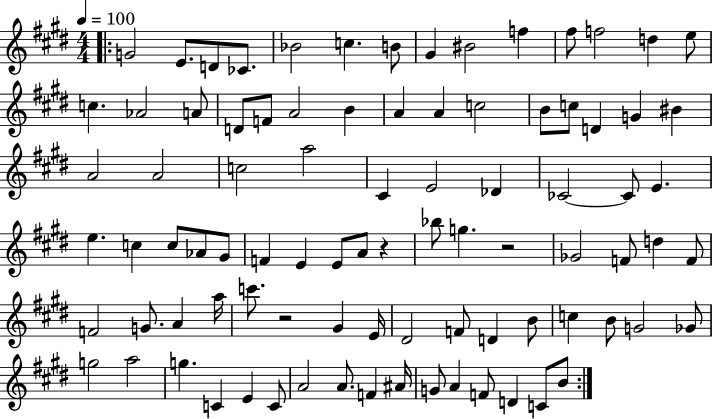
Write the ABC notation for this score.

X:1
T:
M:4/4
L:1/8
Q:1/4=100
K:E
|: =G4 E3/2 =D _C3/2 | _B4 =c3 =B | G2 ^B4 =f2 | f =f4 =d2 e |
=c3 _A4 =A | =D =F A4 B2 | A2 A2 =c4 | B =c =D2 =G2 ^B2 |
A4 A4 | =c4 a4 | C2 E4 _D2 | _C4- _C E3 |
e3 =c2 =c _A G | =F2 E2 E A z2 | _b =g3 z4 | _G4 =F =d2 =F |
=F4 =G3/2 A2 a/2 | =c'3/2 z4 G2 E/2 | D4 =F =D2 B | =c2 B =G4 _G |
=g4 a4 | =g3 =C2 E2 =C | A4 A3/2 =F2 ^A/2 | =G A2 =F =D2 =C B :|